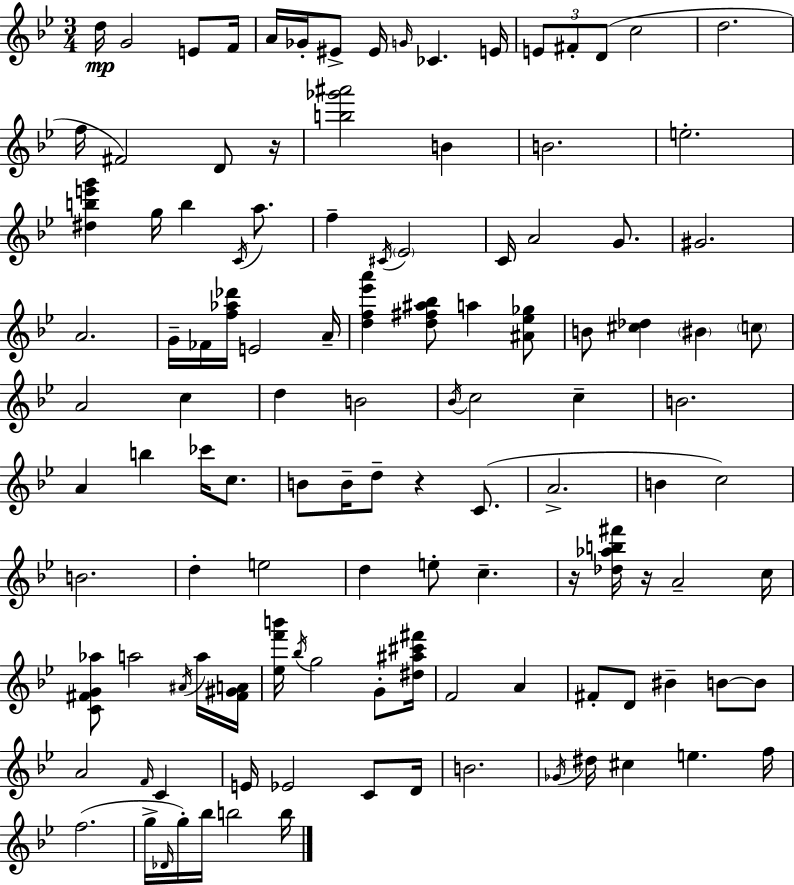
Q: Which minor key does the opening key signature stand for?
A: G minor